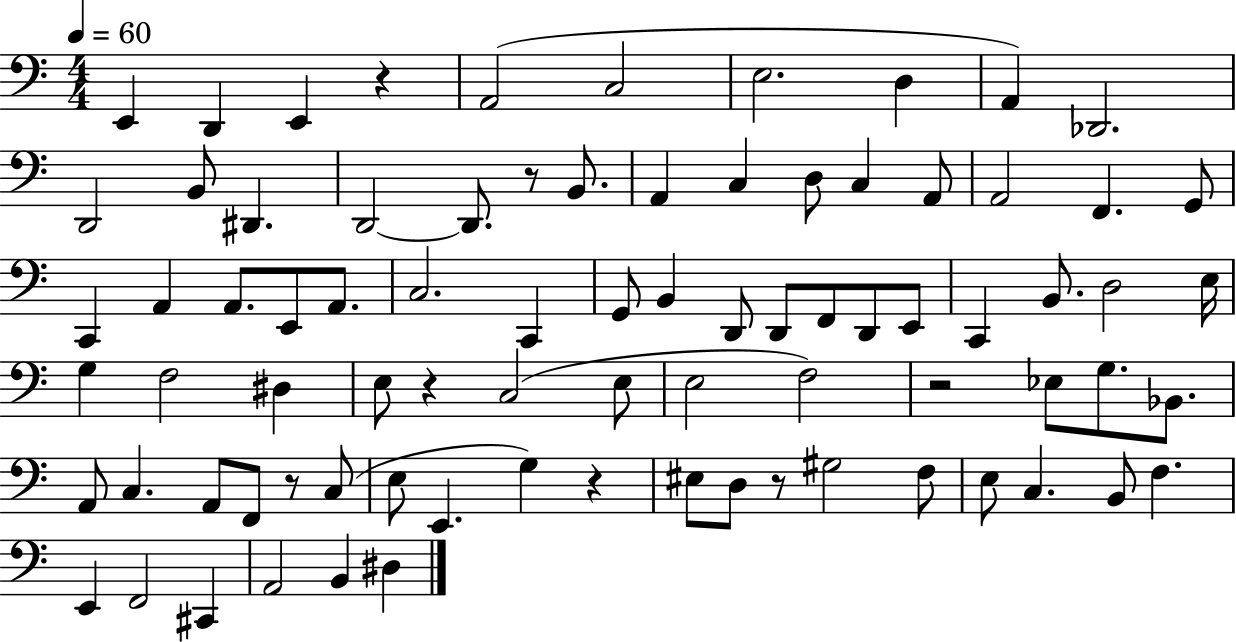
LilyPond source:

{
  \clef bass
  \numericTimeSignature
  \time 4/4
  \key c \major
  \tempo 4 = 60
  e,4 d,4 e,4 r4 | a,2( c2 | e2. d4 | a,4) des,2. | \break d,2 b,8 dis,4. | d,2~ d,8. r8 b,8. | a,4 c4 d8 c4 a,8 | a,2 f,4. g,8 | \break c,4 a,4 a,8. e,8 a,8. | c2. c,4 | g,8 b,4 d,8 d,8 f,8 d,8 e,8 | c,4 b,8. d2 e16 | \break g4 f2 dis4 | e8 r4 c2( e8 | e2 f2) | r2 ees8 g8. bes,8. | \break a,8 c4. a,8 f,8 r8 c8( | e8 e,4. g4) r4 | eis8 d8 r8 gis2 f8 | e8 c4. b,8 f4. | \break e,4 f,2 cis,4 | a,2 b,4 dis4 | \bar "|."
}